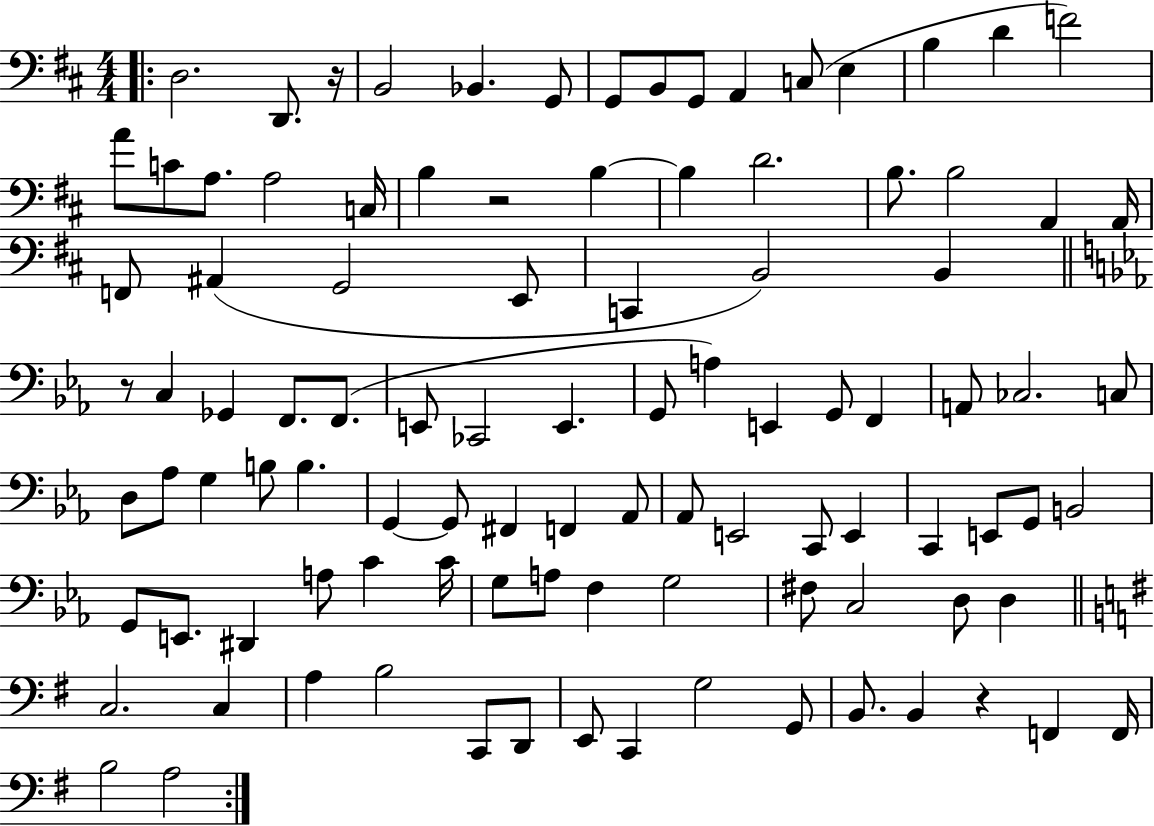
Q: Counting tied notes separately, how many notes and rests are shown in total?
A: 101